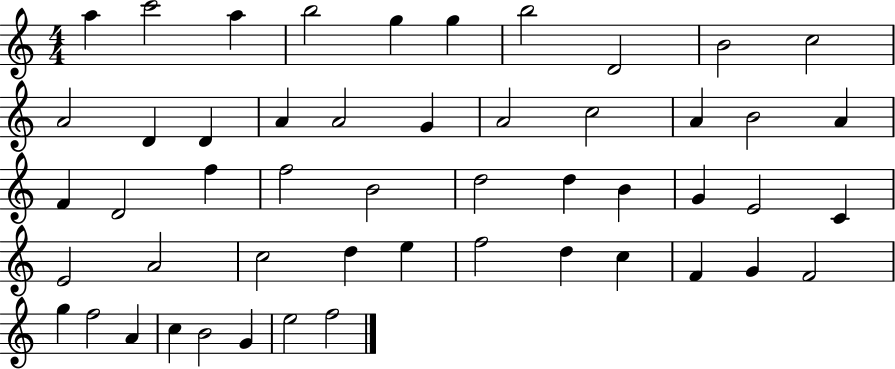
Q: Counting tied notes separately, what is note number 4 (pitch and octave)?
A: B5